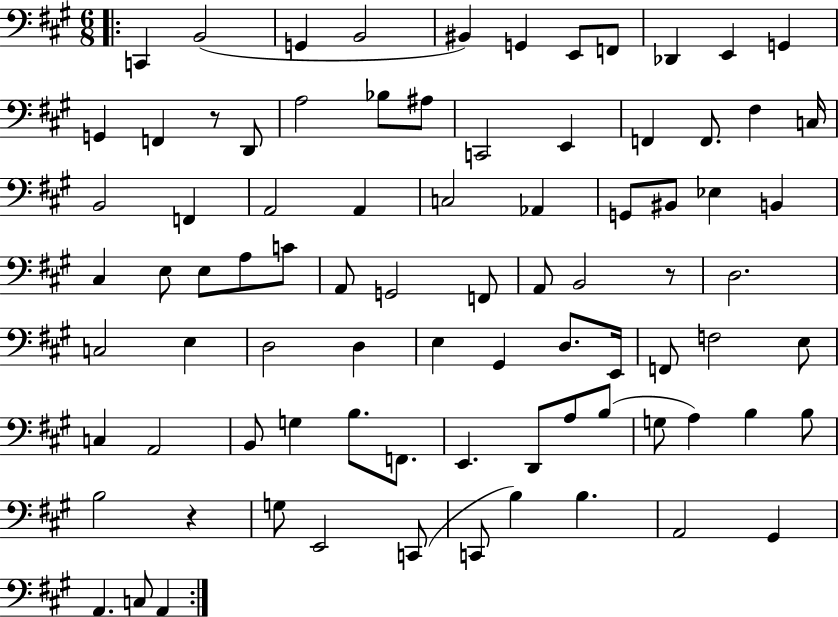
{
  \clef bass
  \numericTimeSignature
  \time 6/8
  \key a \major
  \repeat volta 2 { \bar ".|:" c,4 b,2( | g,4 b,2 | bis,4) g,4 e,8 f,8 | des,4 e,4 g,4 | \break g,4 f,4 r8 d,8 | a2 bes8 ais8 | c,2 e,4 | f,4 f,8. fis4 c16 | \break b,2 f,4 | a,2 a,4 | c2 aes,4 | g,8 bis,8 ees4 b,4 | \break cis4 e8 e8 a8 c'8 | a,8 g,2 f,8 | a,8 b,2 r8 | d2. | \break c2 e4 | d2 d4 | e4 gis,4 d8. e,16 | f,8 f2 e8 | \break c4 a,2 | b,8 g4 b8. f,8. | e,4. d,8 a8 b8( | g8 a4) b4 b8 | \break b2 r4 | g8 e,2 c,8( | c,8 b4) b4. | a,2 gis,4 | \break a,4. c8 a,4 | }
}